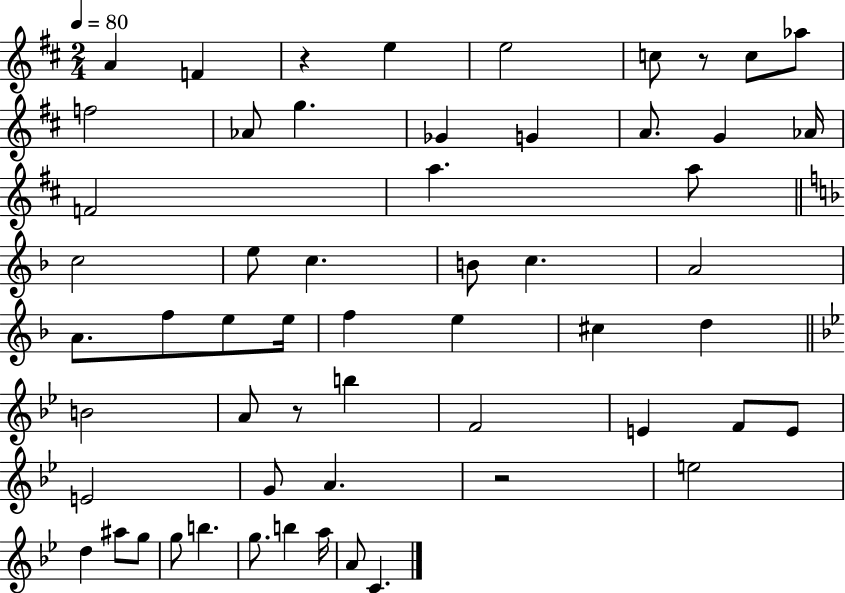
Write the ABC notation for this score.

X:1
T:
M:2/4
L:1/8
Q:1/4=80
K:D
A2 =F2 | z2 e2 | e4 | =c z =c _a |
=f4 | _A g3 | _G2 =G2 | A3/2 G2 _A/2 |
=F4 | a3 a ||
K:F
c4 | e c3 | =B c3 | A4 |
A3/2 f e e/2 | f2 e2 | ^c2 d2 ||
K:Bb
=B4 | A z =b2 | F4 | =E2 F =E |
=E4 | G A3 | z4 | =e4 |
d2 ^a g | g =b3 | g3/2 =b2 a/2 | A C3 |]